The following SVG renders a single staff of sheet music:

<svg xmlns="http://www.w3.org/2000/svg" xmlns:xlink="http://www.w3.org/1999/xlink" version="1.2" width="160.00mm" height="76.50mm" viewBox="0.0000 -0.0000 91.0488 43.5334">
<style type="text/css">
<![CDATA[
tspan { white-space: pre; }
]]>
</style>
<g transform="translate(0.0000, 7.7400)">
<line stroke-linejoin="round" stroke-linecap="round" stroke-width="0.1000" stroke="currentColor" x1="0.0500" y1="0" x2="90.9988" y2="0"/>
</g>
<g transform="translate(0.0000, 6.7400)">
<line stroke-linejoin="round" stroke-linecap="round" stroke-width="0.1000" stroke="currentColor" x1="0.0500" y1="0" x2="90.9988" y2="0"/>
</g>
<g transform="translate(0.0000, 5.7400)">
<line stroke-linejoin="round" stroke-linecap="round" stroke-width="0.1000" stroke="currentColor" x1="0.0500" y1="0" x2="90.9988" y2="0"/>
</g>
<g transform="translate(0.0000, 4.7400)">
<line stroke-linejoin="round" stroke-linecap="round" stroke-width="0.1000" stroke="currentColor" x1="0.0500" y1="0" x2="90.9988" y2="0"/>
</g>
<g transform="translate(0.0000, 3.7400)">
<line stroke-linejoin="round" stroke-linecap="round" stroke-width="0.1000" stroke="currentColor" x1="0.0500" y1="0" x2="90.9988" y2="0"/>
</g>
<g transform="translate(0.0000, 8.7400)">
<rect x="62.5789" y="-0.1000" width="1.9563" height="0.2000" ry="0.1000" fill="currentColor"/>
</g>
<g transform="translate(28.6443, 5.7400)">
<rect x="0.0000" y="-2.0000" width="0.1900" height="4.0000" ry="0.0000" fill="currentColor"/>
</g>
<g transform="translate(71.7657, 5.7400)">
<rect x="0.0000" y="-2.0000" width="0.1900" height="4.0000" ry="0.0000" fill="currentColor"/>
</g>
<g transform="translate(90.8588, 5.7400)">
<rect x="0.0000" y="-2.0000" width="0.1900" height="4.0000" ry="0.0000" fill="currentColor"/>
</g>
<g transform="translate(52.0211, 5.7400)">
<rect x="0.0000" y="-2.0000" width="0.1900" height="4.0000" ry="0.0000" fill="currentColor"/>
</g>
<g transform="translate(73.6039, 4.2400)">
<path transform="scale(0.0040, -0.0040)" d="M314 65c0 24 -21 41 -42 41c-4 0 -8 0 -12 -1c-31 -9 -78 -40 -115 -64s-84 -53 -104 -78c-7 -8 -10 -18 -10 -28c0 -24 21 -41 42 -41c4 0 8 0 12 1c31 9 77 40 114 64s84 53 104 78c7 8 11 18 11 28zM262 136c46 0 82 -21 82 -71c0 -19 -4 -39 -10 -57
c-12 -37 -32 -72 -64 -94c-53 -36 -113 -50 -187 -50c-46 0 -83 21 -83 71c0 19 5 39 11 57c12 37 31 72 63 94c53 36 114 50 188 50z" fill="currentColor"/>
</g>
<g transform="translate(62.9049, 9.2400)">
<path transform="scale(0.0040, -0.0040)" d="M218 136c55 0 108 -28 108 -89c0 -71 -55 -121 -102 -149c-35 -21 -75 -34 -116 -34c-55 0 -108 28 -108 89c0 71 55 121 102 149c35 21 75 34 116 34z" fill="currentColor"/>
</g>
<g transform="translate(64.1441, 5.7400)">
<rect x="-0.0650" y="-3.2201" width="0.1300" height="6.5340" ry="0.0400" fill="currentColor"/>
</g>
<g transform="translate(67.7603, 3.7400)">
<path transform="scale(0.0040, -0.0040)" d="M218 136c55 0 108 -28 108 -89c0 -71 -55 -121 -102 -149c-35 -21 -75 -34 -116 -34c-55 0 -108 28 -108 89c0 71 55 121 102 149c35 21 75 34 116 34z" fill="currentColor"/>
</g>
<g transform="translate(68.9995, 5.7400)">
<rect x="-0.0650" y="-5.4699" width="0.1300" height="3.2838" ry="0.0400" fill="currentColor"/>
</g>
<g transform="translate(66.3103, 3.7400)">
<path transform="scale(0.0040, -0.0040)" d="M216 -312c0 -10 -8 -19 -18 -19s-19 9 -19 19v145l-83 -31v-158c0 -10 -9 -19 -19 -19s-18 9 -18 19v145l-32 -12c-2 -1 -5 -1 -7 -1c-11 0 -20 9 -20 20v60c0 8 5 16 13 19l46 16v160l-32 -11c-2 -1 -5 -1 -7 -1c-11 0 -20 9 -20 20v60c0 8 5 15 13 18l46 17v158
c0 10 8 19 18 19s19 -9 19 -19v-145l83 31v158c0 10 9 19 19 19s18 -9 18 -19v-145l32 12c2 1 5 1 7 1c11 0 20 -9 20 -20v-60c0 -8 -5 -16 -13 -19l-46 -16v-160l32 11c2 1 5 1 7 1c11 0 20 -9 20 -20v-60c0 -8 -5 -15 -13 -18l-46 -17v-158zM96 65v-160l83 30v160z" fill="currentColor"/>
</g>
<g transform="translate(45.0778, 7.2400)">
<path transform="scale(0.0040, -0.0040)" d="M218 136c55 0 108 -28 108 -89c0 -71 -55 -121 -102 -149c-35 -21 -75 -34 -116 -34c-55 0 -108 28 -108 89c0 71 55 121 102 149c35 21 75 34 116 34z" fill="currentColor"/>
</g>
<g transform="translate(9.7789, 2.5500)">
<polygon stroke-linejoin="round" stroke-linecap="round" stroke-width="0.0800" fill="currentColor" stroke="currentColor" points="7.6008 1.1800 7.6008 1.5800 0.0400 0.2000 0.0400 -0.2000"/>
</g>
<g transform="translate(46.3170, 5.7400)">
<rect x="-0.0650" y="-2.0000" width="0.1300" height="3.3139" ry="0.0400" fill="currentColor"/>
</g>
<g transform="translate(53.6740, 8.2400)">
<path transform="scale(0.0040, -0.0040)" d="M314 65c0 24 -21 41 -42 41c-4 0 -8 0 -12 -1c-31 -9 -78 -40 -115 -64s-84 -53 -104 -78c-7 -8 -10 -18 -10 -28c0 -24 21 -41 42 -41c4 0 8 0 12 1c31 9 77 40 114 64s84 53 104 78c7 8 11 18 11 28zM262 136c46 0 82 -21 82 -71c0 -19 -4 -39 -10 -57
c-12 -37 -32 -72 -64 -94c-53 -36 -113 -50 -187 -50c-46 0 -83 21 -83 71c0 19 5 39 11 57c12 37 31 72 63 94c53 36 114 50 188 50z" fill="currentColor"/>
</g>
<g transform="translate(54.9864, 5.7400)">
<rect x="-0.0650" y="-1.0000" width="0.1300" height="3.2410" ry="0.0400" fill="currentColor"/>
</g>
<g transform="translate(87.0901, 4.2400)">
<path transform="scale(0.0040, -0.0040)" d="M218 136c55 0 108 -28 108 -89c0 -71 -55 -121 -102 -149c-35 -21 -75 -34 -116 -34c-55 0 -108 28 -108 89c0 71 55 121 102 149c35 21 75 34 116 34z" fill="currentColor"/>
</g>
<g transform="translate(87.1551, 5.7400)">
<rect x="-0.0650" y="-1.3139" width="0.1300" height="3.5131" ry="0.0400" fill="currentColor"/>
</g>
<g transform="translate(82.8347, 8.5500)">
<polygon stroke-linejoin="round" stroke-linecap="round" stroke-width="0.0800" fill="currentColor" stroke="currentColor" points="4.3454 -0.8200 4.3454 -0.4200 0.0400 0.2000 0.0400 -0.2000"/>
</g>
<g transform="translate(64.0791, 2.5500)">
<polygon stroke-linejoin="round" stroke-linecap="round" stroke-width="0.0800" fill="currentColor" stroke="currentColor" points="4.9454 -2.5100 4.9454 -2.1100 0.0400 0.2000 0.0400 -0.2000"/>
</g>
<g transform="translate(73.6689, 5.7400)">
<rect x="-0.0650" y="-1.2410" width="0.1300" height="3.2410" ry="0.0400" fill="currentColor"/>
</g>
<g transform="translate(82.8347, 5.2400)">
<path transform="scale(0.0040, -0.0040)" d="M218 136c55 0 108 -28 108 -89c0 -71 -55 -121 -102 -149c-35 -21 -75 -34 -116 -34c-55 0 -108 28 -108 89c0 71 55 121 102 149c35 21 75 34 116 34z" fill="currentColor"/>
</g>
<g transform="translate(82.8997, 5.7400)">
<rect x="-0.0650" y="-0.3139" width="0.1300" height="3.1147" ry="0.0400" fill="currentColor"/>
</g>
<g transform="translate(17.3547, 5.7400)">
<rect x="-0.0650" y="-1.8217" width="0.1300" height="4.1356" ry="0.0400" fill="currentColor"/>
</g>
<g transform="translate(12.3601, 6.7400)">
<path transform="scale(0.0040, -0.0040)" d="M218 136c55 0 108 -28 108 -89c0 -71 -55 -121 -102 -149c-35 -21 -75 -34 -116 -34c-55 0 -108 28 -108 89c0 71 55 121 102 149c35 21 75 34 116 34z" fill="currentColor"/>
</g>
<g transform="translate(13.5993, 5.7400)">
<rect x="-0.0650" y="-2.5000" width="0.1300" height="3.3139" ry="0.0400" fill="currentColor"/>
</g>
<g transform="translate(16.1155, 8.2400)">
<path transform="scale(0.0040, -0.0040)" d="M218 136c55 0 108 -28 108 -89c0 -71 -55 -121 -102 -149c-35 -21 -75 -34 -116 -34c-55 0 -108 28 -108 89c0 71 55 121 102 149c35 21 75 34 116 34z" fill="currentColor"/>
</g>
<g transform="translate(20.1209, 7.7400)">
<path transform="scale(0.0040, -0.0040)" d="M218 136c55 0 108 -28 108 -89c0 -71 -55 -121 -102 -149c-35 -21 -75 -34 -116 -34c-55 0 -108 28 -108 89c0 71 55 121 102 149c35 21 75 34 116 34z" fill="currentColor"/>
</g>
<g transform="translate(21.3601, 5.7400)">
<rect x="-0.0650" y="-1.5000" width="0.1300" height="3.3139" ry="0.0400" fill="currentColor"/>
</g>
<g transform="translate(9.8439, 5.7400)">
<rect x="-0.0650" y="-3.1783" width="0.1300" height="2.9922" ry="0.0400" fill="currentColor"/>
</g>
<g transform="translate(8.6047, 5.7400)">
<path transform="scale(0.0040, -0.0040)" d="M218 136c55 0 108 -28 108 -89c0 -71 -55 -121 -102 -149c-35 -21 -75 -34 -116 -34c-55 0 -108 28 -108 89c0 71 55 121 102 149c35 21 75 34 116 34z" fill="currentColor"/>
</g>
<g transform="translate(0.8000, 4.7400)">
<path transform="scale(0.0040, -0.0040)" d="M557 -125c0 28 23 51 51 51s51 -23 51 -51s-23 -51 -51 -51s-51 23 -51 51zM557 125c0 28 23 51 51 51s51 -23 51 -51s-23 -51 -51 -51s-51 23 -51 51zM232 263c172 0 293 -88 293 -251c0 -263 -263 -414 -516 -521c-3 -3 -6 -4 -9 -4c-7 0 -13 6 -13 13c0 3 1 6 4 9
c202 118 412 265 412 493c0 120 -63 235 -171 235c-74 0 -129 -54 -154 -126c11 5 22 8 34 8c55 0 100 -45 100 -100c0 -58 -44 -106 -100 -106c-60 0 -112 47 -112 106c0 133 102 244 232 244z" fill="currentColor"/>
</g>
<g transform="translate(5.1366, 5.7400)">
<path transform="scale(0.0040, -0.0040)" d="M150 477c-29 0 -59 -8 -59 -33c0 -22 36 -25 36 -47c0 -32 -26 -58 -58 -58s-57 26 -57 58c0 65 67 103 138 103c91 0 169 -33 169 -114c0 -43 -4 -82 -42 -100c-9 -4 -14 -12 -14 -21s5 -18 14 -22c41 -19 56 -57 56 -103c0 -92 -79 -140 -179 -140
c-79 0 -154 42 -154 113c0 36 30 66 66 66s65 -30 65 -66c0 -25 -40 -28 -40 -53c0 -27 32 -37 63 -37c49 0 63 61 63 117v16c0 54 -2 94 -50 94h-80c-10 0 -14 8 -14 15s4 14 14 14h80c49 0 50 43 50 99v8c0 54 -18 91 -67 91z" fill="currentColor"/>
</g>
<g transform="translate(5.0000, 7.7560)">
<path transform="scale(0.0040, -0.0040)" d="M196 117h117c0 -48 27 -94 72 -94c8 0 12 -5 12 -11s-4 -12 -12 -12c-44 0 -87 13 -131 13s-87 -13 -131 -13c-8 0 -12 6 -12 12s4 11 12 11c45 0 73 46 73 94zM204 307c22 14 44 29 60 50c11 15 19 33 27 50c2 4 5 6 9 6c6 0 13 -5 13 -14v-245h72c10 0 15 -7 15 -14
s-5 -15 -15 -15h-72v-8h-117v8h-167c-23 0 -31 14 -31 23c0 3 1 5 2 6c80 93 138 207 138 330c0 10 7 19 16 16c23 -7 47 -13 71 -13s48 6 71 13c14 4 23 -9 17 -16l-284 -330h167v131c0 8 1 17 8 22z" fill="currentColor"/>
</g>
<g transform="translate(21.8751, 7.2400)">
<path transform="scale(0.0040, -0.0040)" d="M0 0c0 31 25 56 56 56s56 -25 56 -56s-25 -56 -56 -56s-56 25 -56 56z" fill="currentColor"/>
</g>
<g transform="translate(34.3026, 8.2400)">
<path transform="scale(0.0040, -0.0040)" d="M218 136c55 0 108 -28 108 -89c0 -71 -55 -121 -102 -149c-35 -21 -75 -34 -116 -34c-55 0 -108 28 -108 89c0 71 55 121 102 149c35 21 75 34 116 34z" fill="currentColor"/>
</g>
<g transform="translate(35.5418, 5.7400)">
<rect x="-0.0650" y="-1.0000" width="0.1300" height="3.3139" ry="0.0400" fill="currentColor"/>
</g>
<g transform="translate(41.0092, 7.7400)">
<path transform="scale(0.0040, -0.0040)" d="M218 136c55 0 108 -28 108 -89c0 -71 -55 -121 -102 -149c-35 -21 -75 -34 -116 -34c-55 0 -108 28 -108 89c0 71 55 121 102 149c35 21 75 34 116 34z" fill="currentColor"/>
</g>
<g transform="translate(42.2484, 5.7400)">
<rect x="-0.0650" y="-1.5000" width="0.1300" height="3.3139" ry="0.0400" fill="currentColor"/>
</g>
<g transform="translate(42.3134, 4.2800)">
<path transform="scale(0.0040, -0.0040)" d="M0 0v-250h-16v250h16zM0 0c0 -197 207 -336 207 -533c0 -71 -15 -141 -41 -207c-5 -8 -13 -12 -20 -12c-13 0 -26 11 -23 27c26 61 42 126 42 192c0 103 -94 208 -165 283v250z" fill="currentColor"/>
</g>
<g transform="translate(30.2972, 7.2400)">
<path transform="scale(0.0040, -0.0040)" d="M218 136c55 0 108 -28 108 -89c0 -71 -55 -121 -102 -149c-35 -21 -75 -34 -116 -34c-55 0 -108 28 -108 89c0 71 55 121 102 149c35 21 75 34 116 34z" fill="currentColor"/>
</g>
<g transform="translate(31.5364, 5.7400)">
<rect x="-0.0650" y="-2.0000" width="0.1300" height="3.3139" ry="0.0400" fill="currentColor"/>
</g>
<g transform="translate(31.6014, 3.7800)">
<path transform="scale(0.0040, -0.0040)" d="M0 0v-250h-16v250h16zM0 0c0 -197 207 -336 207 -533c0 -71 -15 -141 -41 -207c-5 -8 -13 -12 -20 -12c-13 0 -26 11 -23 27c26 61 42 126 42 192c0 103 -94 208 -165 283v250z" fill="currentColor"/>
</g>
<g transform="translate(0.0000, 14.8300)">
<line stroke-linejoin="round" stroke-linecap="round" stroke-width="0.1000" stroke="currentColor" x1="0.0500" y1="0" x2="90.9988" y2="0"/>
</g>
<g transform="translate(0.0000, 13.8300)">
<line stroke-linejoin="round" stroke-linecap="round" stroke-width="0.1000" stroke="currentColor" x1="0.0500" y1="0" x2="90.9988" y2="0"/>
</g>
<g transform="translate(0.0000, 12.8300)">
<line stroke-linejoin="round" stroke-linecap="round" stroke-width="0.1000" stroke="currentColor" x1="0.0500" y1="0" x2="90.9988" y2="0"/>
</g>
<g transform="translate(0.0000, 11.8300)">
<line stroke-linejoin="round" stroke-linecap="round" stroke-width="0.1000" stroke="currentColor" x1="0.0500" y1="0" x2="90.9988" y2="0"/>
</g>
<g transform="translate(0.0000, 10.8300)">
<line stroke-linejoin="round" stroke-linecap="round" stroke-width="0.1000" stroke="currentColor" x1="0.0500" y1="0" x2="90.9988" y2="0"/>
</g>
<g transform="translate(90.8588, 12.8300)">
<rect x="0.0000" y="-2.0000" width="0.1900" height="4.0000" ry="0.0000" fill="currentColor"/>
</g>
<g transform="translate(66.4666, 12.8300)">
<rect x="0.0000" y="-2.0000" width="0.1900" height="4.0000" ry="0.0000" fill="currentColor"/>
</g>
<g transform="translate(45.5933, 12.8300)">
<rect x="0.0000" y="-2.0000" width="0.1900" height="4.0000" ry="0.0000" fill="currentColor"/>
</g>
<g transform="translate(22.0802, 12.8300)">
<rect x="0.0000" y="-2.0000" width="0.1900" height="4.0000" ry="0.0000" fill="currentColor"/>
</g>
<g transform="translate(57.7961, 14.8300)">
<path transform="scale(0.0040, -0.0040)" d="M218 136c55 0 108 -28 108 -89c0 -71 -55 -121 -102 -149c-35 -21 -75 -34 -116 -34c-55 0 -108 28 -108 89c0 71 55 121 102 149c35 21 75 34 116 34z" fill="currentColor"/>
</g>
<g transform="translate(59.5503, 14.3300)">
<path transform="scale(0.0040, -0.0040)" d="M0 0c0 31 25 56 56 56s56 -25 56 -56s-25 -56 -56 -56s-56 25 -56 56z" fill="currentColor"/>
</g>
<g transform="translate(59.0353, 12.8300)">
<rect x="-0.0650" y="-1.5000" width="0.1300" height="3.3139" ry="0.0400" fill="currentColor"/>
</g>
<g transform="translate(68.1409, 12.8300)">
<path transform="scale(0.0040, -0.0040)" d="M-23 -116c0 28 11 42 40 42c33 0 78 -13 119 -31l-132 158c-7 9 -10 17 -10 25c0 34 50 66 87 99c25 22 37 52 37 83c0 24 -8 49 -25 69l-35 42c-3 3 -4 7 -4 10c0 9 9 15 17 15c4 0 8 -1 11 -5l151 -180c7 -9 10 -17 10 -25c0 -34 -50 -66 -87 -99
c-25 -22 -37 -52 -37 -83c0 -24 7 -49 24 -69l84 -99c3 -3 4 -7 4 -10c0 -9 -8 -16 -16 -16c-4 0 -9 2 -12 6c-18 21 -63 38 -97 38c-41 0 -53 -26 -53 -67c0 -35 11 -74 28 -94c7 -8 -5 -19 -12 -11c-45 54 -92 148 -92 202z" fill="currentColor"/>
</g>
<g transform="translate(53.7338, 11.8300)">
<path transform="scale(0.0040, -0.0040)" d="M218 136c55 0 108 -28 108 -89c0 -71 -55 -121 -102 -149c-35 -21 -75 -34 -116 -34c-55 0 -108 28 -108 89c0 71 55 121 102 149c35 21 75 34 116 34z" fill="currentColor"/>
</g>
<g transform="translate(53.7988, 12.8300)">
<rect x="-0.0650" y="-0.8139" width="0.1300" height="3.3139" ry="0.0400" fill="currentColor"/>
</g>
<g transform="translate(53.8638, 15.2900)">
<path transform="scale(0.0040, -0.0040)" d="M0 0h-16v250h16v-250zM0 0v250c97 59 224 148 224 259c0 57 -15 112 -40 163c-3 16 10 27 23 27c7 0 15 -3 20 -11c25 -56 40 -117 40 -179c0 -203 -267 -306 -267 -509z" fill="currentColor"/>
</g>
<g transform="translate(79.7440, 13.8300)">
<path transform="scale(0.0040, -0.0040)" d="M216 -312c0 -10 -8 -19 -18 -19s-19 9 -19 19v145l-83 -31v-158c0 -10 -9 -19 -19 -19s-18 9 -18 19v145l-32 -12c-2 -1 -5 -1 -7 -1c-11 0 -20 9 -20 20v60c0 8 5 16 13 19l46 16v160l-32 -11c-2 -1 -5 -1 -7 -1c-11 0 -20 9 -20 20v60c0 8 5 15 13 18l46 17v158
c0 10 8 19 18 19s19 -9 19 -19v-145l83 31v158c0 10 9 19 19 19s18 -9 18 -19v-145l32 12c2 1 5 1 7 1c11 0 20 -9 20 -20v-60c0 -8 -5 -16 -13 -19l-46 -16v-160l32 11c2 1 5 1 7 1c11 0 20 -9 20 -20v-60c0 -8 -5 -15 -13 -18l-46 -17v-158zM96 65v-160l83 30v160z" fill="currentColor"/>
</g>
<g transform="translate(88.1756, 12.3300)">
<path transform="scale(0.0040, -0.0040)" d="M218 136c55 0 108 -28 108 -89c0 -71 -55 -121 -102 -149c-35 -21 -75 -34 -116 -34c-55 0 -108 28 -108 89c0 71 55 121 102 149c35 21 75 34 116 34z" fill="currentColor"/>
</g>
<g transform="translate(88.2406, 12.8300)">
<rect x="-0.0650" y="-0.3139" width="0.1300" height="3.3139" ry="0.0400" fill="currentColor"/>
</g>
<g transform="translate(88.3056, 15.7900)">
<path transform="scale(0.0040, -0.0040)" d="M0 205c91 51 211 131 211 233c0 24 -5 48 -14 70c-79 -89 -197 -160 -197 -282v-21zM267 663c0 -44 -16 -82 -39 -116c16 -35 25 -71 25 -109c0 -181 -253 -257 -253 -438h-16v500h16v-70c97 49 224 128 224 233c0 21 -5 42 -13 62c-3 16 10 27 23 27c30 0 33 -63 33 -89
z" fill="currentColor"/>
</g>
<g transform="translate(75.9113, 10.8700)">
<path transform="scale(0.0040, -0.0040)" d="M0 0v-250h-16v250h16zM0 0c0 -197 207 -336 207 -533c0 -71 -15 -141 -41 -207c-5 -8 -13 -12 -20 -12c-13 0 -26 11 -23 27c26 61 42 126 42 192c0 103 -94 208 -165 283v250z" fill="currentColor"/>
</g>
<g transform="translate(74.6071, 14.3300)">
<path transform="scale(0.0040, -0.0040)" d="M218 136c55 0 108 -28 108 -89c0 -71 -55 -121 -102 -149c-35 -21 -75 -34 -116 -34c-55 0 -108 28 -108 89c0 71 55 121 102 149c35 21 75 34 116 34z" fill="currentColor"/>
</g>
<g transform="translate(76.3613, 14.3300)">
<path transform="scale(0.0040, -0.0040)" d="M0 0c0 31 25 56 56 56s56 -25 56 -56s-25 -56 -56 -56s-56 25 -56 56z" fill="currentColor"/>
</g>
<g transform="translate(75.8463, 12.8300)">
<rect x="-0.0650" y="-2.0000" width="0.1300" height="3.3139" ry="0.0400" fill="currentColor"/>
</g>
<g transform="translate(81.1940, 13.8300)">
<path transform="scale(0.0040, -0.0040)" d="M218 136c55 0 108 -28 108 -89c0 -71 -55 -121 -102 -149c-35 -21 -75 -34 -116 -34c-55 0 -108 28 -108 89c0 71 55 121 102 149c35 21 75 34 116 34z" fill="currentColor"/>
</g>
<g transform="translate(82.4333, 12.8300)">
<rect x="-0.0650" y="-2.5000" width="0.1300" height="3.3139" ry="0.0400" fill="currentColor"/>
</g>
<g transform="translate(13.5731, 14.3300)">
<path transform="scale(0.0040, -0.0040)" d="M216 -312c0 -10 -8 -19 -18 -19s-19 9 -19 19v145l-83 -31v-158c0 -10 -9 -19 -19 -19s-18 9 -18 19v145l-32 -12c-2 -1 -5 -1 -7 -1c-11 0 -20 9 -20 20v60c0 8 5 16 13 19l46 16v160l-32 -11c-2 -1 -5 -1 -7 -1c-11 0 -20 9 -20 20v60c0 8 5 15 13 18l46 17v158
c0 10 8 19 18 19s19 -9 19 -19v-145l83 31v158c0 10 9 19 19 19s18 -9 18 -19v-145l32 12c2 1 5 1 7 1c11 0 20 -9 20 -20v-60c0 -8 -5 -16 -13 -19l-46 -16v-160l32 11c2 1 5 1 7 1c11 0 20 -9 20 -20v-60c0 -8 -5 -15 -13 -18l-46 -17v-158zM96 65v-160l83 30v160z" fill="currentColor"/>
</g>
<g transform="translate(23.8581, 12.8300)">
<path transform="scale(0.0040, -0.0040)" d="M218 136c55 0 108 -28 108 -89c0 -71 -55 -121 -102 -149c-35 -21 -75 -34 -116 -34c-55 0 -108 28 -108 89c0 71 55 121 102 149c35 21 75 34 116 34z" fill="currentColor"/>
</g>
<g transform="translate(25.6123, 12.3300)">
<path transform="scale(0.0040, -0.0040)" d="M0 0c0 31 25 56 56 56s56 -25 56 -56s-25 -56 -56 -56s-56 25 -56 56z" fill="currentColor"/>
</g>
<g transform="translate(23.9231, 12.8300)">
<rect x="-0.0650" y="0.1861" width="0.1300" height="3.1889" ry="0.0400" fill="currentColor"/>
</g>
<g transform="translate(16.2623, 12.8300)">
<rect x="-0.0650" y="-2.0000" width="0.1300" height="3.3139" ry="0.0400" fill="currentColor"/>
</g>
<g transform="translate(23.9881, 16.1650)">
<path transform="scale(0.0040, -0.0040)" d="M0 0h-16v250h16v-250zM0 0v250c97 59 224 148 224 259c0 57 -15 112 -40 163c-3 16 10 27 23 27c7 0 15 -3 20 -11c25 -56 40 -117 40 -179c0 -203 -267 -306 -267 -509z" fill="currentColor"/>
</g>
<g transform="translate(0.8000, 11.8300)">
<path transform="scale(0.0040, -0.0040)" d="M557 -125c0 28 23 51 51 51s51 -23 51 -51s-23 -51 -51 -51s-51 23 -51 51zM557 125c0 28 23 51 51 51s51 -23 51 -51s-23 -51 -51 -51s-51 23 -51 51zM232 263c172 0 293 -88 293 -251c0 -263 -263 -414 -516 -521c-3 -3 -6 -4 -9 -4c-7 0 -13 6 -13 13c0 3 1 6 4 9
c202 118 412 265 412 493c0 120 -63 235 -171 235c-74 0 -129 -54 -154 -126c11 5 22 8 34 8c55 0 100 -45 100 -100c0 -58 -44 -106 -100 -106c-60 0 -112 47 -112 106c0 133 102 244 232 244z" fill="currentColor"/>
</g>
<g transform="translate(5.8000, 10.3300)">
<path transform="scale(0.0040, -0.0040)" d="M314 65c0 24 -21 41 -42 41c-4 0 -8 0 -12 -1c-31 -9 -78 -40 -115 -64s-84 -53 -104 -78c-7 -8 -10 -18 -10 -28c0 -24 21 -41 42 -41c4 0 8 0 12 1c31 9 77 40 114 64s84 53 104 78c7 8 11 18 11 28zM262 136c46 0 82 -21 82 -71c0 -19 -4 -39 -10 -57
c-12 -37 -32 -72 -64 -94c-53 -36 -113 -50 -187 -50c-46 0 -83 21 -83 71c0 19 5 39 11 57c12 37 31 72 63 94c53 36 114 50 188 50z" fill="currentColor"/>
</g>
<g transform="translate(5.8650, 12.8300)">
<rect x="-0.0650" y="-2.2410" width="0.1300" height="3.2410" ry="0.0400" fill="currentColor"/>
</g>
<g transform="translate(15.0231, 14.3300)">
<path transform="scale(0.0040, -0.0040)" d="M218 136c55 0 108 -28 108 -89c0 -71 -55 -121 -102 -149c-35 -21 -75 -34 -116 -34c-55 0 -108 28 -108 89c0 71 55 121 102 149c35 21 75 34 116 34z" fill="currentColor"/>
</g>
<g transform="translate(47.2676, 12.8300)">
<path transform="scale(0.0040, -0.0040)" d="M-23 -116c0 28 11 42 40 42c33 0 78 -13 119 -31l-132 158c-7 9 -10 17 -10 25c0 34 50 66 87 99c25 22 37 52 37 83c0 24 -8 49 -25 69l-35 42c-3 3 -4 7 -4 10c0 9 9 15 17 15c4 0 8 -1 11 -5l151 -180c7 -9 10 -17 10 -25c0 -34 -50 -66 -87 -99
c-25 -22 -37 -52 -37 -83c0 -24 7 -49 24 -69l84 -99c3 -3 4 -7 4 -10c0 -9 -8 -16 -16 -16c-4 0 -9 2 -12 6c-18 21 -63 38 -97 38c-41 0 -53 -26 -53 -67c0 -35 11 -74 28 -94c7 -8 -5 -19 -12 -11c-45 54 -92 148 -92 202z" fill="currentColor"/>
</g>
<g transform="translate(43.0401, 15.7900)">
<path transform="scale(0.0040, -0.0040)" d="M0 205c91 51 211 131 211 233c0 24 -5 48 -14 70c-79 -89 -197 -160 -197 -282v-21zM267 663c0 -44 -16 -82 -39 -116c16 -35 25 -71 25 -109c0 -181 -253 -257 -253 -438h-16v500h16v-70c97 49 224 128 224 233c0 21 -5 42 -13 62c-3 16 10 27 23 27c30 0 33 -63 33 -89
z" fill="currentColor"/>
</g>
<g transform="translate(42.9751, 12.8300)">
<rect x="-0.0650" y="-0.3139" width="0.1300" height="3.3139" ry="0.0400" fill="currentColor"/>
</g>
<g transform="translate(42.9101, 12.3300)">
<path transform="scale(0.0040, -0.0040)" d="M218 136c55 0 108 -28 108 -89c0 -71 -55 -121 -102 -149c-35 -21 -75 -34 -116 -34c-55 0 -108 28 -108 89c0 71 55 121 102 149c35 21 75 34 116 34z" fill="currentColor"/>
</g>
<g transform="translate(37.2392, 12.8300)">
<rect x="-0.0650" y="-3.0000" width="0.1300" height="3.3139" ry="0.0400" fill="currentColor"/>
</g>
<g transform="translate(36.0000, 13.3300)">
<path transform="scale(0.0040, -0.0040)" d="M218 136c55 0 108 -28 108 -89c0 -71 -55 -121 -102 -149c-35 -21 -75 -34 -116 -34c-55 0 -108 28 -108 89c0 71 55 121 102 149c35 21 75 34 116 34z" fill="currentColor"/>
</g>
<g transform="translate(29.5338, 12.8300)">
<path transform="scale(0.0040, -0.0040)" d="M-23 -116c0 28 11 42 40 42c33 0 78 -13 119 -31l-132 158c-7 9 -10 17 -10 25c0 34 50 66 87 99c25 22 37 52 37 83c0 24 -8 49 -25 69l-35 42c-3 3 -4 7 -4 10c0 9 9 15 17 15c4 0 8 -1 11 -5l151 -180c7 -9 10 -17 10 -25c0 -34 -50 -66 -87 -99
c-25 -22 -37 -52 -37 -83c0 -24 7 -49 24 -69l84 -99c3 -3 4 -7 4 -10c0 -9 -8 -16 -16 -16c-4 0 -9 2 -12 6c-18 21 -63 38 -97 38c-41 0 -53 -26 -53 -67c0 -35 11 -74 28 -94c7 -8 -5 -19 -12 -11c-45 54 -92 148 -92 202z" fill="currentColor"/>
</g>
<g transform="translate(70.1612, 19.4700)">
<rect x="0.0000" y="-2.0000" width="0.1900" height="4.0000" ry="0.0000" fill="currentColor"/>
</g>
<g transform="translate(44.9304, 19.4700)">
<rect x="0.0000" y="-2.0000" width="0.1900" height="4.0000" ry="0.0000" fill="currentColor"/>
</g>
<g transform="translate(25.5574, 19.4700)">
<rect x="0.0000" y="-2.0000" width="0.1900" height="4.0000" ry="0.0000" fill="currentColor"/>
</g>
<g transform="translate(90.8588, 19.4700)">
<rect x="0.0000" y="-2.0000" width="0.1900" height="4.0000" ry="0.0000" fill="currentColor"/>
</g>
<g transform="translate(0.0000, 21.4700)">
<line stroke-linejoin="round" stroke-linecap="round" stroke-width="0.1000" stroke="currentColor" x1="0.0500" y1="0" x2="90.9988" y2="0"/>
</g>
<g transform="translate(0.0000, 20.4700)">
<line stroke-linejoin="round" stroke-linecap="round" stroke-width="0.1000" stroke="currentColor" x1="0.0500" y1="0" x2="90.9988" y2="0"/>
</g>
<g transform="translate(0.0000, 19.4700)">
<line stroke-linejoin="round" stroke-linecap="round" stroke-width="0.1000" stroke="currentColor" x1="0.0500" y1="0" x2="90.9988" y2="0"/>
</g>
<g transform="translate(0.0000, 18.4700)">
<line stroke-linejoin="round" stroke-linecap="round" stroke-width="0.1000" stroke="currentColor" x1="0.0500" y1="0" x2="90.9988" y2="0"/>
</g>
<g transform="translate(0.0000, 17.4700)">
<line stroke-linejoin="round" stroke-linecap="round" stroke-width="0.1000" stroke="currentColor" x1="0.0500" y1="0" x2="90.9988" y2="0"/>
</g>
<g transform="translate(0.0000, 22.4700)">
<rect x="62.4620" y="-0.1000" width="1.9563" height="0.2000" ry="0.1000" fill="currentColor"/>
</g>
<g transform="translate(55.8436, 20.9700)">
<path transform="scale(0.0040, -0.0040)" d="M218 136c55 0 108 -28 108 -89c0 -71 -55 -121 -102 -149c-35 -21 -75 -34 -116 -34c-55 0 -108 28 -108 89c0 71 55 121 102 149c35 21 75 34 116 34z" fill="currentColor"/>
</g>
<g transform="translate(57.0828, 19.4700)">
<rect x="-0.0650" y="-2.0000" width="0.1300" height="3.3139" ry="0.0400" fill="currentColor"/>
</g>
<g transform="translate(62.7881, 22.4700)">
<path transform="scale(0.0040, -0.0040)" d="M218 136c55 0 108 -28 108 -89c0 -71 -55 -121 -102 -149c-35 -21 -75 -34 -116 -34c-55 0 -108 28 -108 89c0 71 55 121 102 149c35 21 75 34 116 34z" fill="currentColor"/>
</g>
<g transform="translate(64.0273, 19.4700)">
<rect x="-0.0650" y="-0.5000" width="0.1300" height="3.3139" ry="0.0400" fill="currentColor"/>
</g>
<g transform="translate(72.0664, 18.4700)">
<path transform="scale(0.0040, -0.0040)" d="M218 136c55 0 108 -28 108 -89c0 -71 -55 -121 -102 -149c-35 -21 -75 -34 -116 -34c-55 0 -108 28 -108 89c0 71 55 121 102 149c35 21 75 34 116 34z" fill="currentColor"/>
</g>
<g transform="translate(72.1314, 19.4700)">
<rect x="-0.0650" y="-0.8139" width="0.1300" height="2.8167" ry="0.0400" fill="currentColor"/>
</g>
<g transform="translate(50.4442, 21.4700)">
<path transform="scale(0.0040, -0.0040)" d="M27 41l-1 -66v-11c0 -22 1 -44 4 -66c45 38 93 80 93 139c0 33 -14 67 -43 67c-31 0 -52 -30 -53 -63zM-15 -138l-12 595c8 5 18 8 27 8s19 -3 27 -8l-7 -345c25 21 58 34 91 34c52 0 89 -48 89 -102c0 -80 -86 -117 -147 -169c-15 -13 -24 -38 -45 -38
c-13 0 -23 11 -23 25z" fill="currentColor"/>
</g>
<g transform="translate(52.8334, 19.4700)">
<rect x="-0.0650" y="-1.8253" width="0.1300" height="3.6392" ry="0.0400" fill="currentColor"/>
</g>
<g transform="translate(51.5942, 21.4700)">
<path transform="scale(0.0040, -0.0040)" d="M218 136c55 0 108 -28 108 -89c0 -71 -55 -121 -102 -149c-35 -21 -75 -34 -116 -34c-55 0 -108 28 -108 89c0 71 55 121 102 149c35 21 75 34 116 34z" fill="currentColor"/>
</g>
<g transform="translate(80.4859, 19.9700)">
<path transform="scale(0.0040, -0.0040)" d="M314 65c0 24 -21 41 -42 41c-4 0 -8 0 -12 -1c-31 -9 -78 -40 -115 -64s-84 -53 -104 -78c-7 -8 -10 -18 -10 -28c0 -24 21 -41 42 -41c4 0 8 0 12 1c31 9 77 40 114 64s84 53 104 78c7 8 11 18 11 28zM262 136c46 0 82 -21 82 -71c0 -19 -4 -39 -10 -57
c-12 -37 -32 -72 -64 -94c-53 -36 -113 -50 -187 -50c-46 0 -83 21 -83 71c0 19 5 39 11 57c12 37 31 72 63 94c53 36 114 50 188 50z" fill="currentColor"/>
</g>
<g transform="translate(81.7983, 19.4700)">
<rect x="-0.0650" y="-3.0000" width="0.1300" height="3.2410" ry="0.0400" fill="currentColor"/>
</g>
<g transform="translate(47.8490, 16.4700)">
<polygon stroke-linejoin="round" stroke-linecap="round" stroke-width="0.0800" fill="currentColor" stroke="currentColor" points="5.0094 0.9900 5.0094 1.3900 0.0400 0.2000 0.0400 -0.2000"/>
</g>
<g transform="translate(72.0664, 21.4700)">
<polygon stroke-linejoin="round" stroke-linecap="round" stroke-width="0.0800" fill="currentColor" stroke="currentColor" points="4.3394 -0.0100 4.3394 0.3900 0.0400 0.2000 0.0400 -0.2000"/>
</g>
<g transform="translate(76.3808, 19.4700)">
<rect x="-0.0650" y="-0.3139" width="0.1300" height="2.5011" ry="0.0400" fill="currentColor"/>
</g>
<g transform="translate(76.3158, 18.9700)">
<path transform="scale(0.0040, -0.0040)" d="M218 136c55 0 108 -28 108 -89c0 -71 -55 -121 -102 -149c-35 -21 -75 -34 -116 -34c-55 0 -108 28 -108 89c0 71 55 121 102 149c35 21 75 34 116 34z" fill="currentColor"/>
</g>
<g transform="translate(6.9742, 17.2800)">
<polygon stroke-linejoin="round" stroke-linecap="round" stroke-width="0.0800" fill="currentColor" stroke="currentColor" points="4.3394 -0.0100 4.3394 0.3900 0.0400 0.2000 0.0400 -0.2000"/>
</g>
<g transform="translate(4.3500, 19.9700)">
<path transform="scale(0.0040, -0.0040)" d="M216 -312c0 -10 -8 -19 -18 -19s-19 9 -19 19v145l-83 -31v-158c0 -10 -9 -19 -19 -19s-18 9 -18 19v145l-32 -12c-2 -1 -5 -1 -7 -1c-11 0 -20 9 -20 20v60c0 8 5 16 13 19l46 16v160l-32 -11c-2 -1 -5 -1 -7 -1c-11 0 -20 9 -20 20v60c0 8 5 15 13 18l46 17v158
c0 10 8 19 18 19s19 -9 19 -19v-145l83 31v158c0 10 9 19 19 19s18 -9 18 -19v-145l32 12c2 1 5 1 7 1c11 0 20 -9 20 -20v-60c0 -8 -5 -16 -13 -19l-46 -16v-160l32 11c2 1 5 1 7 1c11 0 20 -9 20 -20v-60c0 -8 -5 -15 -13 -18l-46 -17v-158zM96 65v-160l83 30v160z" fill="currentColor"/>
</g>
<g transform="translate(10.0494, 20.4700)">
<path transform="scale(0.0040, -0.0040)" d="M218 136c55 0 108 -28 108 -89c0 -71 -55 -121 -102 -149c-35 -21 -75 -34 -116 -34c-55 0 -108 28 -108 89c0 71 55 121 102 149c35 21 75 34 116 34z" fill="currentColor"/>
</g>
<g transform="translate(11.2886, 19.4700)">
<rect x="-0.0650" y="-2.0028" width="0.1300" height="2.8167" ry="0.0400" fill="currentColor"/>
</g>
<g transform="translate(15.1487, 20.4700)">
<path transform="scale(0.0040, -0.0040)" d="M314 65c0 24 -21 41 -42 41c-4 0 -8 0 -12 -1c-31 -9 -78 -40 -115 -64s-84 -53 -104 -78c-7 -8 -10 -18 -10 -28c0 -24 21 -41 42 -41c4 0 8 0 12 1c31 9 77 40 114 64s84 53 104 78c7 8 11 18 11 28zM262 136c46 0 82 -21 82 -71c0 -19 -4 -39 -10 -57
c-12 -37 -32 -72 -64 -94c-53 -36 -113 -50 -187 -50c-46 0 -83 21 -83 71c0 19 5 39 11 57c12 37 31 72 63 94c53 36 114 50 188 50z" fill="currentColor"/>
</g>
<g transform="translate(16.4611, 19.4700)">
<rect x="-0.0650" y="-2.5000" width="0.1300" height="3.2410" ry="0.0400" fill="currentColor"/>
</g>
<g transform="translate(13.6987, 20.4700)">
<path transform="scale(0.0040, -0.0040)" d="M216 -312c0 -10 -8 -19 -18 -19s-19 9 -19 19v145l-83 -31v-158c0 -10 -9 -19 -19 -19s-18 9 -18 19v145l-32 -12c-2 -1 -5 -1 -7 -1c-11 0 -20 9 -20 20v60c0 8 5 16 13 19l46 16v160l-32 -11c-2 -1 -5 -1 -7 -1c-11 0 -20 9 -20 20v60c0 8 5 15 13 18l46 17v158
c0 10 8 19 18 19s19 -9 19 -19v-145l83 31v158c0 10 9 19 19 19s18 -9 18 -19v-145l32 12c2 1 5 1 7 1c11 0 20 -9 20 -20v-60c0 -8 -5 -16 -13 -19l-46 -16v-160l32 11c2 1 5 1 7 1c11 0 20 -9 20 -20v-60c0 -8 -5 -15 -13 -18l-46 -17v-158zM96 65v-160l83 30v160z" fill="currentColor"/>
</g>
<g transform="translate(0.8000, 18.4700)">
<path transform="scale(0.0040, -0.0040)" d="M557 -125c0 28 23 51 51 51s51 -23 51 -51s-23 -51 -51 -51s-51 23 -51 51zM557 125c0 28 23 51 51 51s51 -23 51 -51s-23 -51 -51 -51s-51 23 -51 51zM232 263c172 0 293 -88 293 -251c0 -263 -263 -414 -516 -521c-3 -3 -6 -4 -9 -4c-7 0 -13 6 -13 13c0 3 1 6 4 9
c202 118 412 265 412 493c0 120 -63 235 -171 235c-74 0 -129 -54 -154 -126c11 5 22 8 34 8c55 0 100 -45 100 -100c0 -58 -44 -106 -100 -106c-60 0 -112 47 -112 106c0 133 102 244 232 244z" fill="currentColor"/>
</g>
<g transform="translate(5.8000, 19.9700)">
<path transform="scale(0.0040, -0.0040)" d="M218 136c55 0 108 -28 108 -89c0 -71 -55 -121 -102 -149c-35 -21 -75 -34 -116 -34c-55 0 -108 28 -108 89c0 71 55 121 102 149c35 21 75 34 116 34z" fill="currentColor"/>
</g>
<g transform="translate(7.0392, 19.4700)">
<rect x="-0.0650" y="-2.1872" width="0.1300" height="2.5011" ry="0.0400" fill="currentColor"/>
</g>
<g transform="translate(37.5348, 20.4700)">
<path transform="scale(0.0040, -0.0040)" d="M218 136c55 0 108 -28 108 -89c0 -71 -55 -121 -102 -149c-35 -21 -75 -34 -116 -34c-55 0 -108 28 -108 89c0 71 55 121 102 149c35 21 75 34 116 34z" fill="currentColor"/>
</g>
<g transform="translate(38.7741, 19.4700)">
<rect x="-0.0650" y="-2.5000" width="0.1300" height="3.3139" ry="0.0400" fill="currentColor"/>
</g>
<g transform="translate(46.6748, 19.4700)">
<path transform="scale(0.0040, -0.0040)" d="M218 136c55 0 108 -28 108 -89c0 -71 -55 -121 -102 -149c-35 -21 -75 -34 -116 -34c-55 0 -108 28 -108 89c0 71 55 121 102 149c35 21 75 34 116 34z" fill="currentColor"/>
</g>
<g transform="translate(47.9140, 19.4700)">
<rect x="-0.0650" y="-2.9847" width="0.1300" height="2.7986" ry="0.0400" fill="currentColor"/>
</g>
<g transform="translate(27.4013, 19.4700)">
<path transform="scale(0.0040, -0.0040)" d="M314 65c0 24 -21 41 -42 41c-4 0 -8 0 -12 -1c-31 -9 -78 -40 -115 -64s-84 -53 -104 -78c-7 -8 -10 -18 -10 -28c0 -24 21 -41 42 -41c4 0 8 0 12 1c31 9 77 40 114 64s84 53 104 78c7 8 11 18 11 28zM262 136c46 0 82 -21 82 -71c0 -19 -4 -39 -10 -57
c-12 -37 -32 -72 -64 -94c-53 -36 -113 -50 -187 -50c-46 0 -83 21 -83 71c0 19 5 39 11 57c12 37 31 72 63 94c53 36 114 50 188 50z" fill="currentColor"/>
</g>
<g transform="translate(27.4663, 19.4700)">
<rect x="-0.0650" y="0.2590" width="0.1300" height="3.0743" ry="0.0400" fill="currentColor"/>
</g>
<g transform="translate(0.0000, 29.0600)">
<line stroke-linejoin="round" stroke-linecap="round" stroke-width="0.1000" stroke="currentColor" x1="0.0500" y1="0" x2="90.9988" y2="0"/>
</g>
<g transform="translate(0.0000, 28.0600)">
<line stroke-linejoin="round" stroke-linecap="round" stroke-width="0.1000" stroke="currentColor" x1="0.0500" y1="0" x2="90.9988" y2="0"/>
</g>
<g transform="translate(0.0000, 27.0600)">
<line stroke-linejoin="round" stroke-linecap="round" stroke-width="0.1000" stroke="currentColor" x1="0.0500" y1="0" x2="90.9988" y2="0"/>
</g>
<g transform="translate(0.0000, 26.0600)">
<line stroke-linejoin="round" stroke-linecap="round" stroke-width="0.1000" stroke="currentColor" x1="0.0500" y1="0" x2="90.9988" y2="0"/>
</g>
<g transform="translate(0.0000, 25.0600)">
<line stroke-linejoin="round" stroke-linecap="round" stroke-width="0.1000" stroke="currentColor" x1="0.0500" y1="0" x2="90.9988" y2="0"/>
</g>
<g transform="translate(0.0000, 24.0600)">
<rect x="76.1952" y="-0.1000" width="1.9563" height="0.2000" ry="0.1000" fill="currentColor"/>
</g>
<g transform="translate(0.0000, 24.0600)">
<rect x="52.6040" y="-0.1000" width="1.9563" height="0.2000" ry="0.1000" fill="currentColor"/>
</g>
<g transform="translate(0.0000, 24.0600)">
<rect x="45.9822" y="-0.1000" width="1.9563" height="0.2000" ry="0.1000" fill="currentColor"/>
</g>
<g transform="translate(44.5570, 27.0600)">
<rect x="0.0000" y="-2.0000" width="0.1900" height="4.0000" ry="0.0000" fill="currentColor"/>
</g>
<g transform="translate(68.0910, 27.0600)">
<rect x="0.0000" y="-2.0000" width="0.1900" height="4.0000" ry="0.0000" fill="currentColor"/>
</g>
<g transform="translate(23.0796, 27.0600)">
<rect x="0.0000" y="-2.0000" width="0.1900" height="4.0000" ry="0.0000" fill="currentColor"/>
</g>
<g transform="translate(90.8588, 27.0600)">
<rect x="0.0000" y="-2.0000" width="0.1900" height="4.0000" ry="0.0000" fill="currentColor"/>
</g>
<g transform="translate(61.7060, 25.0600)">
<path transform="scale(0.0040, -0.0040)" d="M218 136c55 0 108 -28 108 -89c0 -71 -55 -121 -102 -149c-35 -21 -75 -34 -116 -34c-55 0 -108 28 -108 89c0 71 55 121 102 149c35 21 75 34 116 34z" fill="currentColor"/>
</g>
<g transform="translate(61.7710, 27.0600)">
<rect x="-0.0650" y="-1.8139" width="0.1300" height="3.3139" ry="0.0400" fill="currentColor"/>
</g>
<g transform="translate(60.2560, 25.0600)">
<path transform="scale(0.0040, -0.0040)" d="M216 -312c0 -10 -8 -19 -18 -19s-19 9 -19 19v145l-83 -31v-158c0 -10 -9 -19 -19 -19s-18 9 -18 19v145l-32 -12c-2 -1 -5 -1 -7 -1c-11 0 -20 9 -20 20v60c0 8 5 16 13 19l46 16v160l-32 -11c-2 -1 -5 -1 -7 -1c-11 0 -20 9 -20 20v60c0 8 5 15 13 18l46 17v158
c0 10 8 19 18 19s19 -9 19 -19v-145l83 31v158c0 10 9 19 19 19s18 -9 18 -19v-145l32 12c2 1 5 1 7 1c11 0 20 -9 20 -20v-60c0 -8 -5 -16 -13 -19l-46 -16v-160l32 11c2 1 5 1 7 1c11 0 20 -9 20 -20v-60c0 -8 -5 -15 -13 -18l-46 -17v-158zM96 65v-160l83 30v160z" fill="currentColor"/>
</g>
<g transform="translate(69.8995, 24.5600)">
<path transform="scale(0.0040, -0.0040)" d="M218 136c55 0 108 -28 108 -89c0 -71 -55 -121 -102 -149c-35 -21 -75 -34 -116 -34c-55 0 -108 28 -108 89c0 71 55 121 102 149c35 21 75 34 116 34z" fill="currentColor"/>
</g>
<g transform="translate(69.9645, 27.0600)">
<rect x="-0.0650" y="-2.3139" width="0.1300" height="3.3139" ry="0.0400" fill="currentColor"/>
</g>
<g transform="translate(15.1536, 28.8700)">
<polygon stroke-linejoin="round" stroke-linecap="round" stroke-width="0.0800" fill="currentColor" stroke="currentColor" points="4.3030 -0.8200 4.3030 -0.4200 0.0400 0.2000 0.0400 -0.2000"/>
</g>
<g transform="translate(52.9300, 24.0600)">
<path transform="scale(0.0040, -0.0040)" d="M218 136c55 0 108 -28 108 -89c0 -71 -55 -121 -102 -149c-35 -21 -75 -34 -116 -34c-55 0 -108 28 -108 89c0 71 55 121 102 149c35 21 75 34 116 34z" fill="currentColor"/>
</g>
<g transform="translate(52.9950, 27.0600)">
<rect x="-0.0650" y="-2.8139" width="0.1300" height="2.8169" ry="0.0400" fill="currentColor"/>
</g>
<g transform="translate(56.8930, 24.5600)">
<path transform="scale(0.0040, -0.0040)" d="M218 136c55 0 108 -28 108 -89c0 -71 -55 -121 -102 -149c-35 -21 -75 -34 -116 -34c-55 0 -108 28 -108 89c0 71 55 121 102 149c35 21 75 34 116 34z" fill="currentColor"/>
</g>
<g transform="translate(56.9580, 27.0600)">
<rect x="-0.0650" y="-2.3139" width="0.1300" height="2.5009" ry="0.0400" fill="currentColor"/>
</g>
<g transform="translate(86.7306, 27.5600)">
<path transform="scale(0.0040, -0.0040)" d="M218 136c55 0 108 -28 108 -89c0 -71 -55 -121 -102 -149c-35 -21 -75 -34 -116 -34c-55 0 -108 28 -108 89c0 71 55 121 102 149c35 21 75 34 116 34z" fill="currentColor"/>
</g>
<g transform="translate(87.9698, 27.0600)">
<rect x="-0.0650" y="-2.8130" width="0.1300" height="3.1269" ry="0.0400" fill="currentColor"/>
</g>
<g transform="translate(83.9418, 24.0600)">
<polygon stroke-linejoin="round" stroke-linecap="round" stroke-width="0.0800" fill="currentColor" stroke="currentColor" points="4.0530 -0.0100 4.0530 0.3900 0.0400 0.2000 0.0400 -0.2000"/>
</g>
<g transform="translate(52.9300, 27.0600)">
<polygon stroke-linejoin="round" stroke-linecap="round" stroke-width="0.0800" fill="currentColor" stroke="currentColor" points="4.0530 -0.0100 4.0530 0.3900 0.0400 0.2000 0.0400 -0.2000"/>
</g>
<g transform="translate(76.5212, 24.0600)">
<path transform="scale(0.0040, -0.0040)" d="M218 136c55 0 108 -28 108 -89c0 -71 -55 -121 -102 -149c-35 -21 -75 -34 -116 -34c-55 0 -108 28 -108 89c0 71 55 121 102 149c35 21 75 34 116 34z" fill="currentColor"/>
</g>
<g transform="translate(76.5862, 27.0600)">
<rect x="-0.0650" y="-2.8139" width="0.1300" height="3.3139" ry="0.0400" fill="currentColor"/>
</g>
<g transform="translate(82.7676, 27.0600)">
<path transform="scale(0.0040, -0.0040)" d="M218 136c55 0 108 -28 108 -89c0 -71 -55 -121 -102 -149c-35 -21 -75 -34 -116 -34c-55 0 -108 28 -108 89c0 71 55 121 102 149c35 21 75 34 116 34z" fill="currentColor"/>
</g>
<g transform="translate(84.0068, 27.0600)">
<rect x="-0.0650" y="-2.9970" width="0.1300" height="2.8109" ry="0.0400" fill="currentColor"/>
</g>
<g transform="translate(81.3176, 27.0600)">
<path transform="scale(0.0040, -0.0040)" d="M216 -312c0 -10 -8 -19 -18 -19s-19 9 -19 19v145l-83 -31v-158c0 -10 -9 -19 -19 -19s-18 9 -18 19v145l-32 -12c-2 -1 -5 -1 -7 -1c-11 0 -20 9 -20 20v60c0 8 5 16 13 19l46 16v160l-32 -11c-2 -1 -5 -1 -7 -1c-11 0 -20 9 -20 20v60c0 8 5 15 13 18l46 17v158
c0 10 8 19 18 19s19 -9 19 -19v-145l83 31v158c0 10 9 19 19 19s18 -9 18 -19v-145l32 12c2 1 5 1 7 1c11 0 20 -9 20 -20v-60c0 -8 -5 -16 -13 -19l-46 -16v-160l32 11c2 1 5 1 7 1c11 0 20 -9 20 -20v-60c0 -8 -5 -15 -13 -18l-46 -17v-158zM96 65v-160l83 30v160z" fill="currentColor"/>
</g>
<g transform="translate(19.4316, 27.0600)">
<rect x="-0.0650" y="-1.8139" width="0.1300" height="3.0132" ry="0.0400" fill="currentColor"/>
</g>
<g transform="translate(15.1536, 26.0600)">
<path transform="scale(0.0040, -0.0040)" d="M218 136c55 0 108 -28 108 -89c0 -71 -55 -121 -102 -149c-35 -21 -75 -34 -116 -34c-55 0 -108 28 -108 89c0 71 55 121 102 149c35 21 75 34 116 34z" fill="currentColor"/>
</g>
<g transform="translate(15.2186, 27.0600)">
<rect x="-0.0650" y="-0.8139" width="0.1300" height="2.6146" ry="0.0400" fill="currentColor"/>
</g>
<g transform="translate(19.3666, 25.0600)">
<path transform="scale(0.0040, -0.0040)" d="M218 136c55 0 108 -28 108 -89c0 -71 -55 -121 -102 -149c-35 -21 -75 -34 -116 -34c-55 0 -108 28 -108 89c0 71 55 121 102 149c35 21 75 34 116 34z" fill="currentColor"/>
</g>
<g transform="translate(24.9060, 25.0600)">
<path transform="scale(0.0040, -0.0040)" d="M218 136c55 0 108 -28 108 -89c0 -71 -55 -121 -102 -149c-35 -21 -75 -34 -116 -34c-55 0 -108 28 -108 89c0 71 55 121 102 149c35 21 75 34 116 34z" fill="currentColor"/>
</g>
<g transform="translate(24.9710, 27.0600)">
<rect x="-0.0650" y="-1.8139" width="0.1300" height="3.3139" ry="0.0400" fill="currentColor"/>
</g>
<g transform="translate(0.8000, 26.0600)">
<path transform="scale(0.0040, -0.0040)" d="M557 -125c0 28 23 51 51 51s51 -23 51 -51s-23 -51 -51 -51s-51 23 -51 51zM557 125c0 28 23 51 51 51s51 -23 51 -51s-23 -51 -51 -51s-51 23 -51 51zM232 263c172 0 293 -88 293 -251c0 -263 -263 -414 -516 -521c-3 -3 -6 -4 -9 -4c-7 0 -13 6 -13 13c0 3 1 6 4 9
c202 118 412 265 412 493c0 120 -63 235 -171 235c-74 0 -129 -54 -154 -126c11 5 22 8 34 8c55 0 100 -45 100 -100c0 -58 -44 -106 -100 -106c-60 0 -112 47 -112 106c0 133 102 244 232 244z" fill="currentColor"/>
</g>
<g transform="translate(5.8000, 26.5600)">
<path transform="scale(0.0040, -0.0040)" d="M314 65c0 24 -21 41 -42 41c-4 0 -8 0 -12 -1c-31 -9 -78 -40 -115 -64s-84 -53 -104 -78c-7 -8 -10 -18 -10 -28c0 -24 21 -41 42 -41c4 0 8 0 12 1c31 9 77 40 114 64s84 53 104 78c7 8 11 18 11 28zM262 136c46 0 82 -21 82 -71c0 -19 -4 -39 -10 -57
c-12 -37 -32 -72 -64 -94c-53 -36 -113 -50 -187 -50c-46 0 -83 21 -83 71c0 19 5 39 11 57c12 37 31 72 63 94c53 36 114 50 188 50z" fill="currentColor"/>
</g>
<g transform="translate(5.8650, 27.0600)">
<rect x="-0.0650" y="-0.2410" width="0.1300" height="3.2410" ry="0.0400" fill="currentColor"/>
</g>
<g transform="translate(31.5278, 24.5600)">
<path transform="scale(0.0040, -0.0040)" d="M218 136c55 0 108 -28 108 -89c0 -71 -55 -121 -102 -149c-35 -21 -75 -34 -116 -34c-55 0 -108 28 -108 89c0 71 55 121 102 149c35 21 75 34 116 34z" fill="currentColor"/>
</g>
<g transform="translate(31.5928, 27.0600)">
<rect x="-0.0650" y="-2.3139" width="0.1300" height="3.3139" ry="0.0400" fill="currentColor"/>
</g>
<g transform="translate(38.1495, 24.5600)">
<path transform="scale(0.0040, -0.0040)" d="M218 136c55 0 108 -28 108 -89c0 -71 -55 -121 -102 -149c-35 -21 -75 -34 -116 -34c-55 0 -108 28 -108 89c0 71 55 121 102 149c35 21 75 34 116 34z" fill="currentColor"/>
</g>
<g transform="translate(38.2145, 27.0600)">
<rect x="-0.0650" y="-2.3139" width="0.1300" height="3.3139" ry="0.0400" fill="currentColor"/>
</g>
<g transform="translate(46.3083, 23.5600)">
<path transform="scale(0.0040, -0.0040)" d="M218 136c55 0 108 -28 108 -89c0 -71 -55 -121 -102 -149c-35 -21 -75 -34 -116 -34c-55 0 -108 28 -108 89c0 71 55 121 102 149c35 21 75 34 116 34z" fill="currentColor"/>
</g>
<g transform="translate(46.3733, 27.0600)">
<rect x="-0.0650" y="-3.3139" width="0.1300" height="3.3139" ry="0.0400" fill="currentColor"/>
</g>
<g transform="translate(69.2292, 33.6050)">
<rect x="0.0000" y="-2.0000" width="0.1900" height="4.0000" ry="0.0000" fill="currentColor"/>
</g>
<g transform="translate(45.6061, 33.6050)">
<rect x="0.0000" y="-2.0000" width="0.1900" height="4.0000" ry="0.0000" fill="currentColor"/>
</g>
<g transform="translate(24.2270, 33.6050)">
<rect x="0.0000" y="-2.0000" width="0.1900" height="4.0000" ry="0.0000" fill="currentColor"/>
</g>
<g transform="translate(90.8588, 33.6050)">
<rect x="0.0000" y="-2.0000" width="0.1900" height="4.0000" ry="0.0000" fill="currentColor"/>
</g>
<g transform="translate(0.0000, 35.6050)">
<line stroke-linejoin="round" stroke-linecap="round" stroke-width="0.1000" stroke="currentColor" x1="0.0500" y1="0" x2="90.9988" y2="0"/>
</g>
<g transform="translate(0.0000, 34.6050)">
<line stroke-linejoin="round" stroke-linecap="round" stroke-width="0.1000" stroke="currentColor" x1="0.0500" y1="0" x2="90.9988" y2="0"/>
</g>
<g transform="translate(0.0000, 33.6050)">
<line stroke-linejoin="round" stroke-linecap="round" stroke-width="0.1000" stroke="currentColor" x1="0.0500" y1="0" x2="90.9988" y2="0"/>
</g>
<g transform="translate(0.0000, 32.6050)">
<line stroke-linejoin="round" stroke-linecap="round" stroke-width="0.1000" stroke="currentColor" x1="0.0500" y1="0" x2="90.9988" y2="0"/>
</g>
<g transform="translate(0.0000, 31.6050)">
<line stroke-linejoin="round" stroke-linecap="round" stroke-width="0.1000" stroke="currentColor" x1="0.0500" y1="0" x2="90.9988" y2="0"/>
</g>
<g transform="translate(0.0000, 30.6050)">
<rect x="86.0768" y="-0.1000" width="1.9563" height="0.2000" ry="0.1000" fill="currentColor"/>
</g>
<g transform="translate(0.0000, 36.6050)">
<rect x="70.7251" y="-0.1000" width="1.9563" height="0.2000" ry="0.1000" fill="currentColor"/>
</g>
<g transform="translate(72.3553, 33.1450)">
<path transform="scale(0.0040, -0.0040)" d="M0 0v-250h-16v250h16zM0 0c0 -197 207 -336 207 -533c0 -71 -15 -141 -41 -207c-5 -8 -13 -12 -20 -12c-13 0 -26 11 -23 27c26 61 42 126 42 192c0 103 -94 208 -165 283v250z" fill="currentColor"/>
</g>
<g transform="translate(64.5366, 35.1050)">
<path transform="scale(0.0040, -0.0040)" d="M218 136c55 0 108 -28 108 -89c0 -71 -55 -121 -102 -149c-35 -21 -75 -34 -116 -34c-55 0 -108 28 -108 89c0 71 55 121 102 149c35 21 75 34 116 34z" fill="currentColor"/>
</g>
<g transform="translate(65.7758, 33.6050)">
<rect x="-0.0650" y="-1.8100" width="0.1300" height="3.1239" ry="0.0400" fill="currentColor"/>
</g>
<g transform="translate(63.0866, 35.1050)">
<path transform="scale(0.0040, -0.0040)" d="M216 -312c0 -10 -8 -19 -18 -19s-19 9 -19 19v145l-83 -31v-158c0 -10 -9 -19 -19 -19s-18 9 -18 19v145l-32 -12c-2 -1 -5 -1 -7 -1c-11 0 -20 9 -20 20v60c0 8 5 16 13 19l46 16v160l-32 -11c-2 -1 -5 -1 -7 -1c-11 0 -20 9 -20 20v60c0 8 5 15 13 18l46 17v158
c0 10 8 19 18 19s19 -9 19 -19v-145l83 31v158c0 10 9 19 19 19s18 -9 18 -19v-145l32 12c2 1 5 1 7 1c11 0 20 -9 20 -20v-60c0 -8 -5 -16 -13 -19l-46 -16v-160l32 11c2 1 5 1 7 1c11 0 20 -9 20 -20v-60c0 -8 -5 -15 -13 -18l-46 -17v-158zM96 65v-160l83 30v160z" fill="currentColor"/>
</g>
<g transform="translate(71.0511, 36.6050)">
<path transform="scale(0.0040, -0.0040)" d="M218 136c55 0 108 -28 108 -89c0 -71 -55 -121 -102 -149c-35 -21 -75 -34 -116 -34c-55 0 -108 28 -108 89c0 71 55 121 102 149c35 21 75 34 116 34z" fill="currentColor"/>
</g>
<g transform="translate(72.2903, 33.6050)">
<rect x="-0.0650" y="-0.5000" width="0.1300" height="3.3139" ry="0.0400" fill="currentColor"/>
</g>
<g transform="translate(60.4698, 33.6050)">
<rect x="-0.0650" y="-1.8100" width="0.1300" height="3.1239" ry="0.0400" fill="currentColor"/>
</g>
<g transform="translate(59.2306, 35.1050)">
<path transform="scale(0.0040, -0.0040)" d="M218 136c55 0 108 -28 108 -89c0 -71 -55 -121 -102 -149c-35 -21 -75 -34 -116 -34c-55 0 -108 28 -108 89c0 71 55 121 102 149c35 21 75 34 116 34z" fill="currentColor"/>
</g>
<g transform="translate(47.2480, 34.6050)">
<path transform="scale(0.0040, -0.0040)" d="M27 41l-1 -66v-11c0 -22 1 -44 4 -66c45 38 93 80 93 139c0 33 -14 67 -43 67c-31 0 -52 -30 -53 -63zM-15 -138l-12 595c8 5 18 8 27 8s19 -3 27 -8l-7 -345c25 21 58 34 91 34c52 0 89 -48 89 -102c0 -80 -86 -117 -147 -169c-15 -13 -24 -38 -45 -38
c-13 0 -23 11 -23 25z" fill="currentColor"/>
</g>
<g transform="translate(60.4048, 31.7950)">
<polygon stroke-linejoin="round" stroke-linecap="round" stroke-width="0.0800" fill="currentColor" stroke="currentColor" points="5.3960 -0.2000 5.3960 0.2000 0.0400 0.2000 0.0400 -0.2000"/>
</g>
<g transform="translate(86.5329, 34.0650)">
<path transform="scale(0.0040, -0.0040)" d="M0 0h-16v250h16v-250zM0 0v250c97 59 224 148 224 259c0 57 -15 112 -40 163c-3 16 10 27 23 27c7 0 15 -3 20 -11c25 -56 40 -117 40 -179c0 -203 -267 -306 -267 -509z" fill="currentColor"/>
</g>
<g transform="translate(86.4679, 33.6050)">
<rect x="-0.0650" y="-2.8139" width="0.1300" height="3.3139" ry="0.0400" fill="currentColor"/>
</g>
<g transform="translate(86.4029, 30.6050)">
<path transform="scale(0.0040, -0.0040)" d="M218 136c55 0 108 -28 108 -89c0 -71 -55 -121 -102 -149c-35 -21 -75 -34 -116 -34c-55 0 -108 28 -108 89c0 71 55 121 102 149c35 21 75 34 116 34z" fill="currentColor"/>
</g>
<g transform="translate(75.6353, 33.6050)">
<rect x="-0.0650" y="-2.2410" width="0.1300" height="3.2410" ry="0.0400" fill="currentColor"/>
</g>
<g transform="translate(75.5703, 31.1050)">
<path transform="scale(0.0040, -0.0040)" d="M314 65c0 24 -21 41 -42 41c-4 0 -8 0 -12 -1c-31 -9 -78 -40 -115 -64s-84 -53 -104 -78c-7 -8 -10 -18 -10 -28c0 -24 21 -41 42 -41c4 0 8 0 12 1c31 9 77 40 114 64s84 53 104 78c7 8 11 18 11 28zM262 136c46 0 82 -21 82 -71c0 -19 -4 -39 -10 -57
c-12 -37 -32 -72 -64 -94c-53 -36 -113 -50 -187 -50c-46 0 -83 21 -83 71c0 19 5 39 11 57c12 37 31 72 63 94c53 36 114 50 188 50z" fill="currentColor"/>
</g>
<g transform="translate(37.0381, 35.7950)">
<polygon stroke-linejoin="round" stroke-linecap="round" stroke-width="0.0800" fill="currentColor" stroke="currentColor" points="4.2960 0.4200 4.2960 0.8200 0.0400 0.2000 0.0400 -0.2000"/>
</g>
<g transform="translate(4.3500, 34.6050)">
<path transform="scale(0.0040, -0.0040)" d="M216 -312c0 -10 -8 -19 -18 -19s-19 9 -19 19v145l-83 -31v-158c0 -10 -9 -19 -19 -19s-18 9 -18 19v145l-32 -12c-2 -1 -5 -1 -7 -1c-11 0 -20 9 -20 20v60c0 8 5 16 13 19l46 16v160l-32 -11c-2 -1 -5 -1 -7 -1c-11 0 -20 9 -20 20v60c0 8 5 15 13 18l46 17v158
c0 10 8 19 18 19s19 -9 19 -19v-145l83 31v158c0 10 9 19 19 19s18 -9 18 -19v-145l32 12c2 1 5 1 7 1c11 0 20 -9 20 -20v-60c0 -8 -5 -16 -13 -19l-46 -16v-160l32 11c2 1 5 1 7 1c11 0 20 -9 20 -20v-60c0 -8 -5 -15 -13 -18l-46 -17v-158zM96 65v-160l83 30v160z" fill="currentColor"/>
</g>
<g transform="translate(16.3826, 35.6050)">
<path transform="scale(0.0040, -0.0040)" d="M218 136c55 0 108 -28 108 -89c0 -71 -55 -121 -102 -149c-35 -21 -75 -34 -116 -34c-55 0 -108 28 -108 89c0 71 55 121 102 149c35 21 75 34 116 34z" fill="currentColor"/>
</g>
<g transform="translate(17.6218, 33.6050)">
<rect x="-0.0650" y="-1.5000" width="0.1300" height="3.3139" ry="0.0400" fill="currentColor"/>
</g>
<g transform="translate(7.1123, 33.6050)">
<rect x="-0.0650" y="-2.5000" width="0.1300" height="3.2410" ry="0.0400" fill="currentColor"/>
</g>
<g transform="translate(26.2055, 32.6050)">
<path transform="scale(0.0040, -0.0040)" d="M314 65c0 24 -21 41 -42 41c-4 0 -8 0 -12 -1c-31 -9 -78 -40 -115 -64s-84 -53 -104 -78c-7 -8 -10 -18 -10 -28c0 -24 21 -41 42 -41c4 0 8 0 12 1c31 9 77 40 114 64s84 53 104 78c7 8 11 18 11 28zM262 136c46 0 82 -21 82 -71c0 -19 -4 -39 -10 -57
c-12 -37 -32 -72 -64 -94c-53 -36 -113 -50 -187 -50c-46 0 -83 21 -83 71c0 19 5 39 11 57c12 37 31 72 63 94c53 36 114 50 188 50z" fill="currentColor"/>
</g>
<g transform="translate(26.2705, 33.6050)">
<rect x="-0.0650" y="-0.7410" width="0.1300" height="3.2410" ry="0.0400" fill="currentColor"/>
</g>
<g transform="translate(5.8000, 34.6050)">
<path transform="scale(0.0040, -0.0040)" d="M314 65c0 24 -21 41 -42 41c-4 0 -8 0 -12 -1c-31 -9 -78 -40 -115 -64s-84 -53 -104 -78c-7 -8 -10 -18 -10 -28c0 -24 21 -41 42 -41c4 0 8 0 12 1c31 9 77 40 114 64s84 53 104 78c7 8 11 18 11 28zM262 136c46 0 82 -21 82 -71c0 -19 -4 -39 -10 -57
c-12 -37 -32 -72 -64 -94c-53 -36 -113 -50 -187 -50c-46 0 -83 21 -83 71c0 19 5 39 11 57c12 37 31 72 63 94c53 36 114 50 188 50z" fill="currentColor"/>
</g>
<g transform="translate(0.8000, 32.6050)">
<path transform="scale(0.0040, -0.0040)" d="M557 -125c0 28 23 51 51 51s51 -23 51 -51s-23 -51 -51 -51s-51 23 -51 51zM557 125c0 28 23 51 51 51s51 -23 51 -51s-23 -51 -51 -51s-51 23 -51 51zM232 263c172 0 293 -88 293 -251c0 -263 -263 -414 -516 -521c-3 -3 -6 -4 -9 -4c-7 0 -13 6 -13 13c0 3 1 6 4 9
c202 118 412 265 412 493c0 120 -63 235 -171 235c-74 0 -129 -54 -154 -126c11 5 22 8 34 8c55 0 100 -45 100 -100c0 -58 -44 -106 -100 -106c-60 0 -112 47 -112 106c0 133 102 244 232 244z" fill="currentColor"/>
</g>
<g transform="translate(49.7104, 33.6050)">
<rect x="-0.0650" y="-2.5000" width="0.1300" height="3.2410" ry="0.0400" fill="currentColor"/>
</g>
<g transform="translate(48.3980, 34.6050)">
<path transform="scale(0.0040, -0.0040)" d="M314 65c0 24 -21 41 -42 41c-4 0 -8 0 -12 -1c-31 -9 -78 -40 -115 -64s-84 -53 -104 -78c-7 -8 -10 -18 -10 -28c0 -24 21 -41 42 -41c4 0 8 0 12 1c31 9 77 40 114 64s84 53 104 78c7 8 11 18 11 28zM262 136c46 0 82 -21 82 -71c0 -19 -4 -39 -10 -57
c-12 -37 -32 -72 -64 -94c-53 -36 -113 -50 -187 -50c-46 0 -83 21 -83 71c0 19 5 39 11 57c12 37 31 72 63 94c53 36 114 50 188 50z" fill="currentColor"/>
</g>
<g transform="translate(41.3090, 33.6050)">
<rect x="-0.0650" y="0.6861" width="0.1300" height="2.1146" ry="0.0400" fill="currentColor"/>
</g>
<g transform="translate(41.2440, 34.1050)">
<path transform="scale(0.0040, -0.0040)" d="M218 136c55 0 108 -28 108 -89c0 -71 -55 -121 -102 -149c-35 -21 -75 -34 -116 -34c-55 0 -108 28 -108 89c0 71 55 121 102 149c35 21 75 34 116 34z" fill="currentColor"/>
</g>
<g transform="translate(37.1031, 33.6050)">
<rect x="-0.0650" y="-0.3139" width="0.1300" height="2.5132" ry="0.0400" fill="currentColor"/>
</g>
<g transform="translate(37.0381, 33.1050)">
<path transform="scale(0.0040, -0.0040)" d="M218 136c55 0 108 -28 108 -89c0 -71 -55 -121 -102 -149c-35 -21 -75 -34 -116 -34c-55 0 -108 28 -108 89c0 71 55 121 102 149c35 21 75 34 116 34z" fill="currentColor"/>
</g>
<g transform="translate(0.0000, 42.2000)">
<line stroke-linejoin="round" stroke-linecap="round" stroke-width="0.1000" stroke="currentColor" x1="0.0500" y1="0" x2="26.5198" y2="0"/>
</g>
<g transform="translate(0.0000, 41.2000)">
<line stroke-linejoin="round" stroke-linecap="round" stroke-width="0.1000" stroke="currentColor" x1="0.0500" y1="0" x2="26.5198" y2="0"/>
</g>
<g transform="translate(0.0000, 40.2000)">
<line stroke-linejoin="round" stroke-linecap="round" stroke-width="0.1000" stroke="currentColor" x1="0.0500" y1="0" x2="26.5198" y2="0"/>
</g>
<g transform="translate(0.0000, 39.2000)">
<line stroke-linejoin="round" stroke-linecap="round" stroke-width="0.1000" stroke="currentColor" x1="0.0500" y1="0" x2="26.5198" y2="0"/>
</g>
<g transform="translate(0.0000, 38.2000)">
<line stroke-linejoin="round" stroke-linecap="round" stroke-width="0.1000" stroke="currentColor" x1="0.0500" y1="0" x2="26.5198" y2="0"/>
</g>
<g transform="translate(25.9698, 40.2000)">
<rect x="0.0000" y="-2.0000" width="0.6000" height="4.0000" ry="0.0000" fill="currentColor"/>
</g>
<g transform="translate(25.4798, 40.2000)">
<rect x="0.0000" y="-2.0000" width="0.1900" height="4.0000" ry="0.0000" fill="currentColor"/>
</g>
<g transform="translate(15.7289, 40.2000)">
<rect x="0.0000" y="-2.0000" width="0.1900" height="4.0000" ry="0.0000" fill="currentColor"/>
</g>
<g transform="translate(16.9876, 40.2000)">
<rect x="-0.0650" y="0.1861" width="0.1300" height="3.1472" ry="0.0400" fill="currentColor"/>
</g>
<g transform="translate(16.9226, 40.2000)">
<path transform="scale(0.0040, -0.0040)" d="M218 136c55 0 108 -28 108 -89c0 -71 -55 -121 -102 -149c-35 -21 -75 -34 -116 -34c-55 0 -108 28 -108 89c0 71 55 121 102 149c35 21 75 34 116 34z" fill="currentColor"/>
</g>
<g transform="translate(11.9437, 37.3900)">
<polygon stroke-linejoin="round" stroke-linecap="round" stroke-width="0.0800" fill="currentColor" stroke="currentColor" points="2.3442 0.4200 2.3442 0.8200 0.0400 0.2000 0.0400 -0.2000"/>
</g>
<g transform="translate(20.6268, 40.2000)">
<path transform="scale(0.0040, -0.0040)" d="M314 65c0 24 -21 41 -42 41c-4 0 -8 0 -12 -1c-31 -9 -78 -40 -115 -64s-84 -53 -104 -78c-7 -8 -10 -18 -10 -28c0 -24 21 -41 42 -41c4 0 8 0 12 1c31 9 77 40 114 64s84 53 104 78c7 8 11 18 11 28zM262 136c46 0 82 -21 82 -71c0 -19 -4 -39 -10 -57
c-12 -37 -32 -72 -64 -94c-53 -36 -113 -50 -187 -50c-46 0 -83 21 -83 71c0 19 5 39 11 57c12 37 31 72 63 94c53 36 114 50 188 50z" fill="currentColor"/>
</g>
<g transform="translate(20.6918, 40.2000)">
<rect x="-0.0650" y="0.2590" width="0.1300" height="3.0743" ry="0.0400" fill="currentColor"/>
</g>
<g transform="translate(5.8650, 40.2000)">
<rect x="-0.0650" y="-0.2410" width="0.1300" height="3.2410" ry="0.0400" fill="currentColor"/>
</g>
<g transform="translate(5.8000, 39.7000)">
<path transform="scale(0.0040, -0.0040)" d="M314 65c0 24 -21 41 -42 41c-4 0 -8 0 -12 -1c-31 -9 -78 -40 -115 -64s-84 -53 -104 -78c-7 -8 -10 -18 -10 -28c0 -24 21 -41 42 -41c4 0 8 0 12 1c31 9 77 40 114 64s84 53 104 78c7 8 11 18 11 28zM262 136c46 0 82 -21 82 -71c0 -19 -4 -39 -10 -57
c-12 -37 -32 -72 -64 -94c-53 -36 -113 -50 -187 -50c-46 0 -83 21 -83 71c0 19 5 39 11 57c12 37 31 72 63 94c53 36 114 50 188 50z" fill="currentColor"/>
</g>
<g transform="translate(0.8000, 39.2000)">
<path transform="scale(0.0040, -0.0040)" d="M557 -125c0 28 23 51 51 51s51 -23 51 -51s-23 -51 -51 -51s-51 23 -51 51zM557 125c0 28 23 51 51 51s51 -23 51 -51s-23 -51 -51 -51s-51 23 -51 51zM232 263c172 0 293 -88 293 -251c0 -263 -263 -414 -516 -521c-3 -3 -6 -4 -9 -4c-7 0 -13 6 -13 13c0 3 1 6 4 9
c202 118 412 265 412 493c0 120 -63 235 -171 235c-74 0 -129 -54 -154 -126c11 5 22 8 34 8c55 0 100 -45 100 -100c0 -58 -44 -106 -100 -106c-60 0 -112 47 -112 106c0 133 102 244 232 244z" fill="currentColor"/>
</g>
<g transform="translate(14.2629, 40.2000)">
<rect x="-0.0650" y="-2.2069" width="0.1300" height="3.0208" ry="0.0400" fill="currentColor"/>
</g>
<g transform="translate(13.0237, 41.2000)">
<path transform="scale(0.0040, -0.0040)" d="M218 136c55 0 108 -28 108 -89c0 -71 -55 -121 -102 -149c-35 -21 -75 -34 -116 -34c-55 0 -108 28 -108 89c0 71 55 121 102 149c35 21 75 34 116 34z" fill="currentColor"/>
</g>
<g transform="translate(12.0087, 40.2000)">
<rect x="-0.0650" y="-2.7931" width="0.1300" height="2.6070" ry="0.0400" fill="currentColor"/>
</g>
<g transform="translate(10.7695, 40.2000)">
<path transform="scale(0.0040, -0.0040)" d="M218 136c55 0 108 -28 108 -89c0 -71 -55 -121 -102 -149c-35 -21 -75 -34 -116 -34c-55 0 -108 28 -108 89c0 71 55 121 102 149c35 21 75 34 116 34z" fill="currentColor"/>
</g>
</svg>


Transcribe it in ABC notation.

X:1
T:
M:3/4
L:1/8
K:C clef=bass
D, B,, F,, G,,3 | A,, F,,2 G,, A,,2 | F,,4 D,, ^A, | G,4 E, G, |
B,4 ^A,,2 | D,3/2 z2 C,2 E,/2 | z2 F, G,,3 | z2 A,,3/2 ^B,,2 E,/2 |
^C, B,, ^B,,4 | D,4 B,,2 | D, _G,, A,,2 E,,2 | F, E, C,4 |
E,4 F, A, | A,2 B,2 B,2 | D2 C B, ^A,2 | B,2 C2 ^D, C, |
^B,,4 G,,2 | F,4 E, C, | _B,,4 A,, ^A,, | E,, B,4 C |
E,4 D, B,, | D,2 D,4 |]